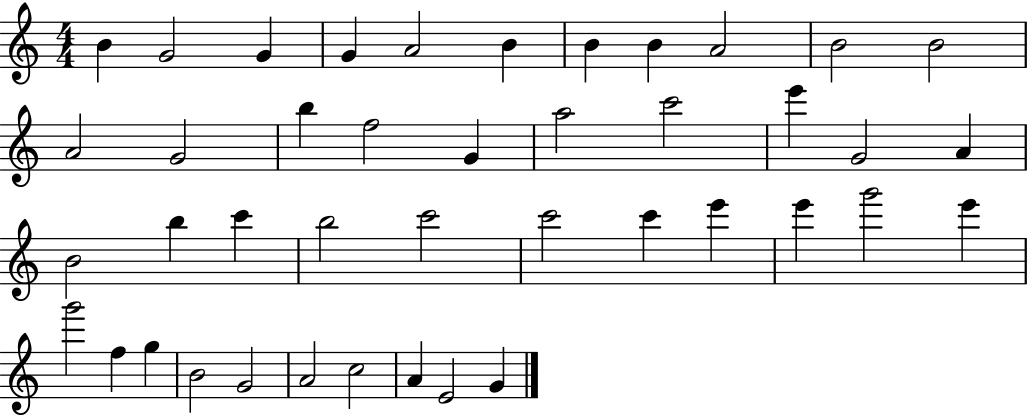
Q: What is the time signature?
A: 4/4